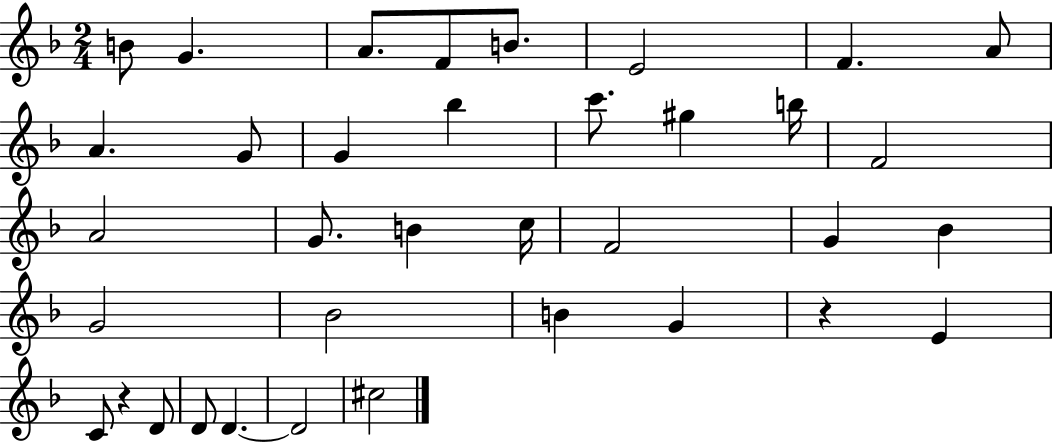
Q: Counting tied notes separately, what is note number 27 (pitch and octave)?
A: G4